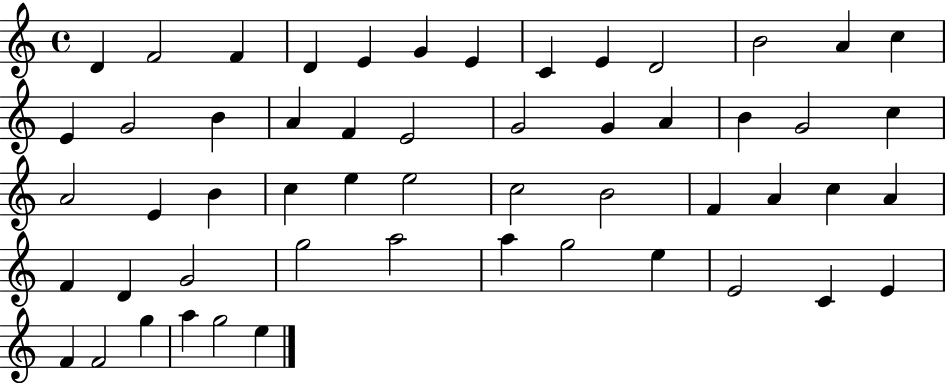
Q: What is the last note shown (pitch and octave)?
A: E5